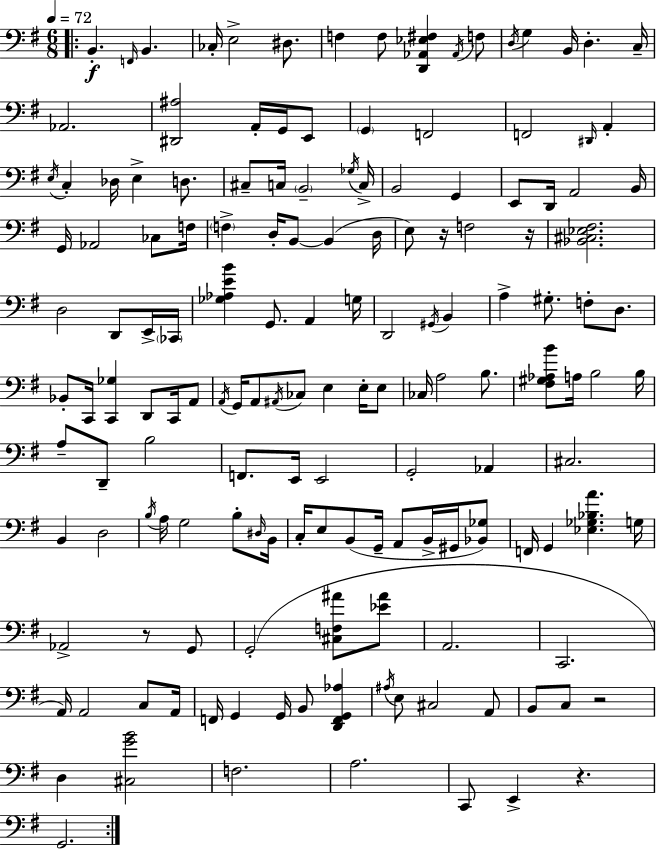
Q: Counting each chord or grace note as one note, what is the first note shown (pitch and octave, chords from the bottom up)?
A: B2